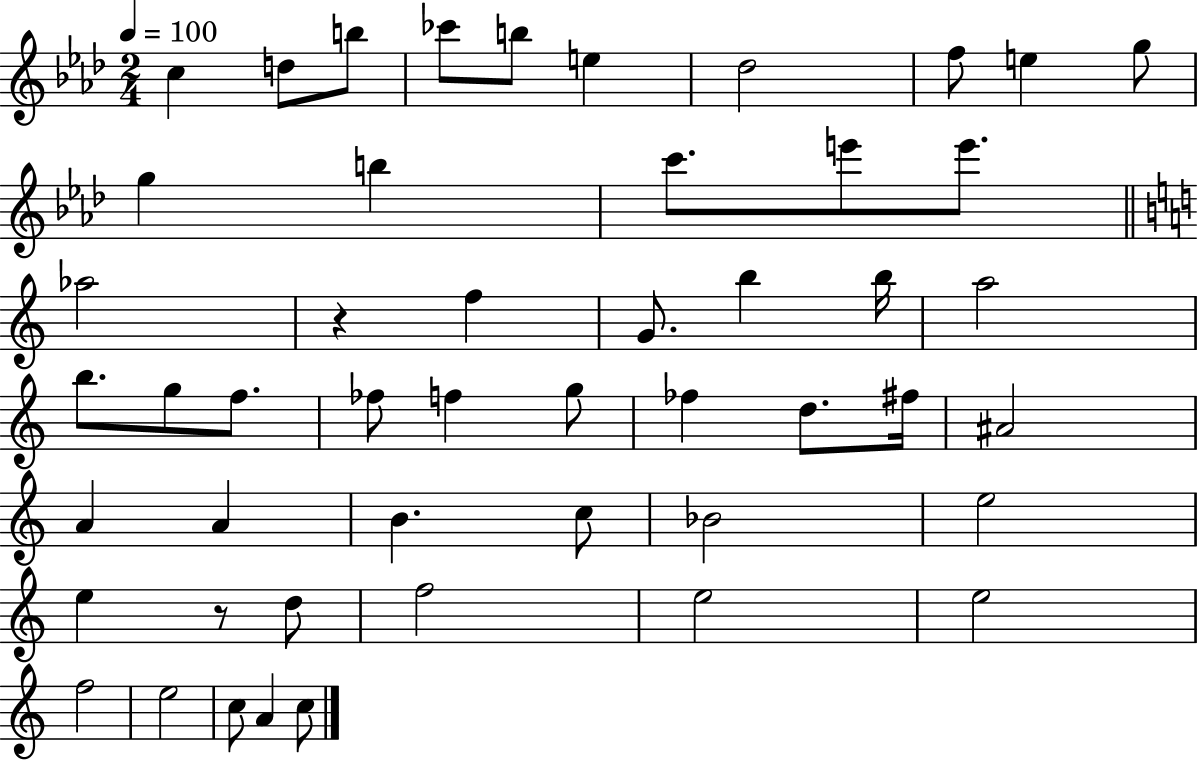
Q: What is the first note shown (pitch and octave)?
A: C5